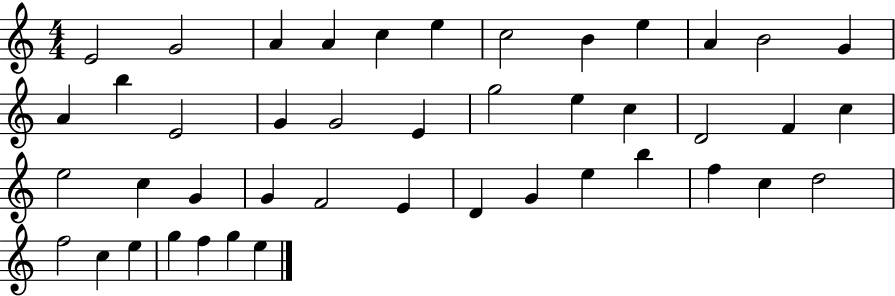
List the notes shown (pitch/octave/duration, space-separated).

E4/h G4/h A4/q A4/q C5/q E5/q C5/h B4/q E5/q A4/q B4/h G4/q A4/q B5/q E4/h G4/q G4/h E4/q G5/h E5/q C5/q D4/h F4/q C5/q E5/h C5/q G4/q G4/q F4/h E4/q D4/q G4/q E5/q B5/q F5/q C5/q D5/h F5/h C5/q E5/q G5/q F5/q G5/q E5/q